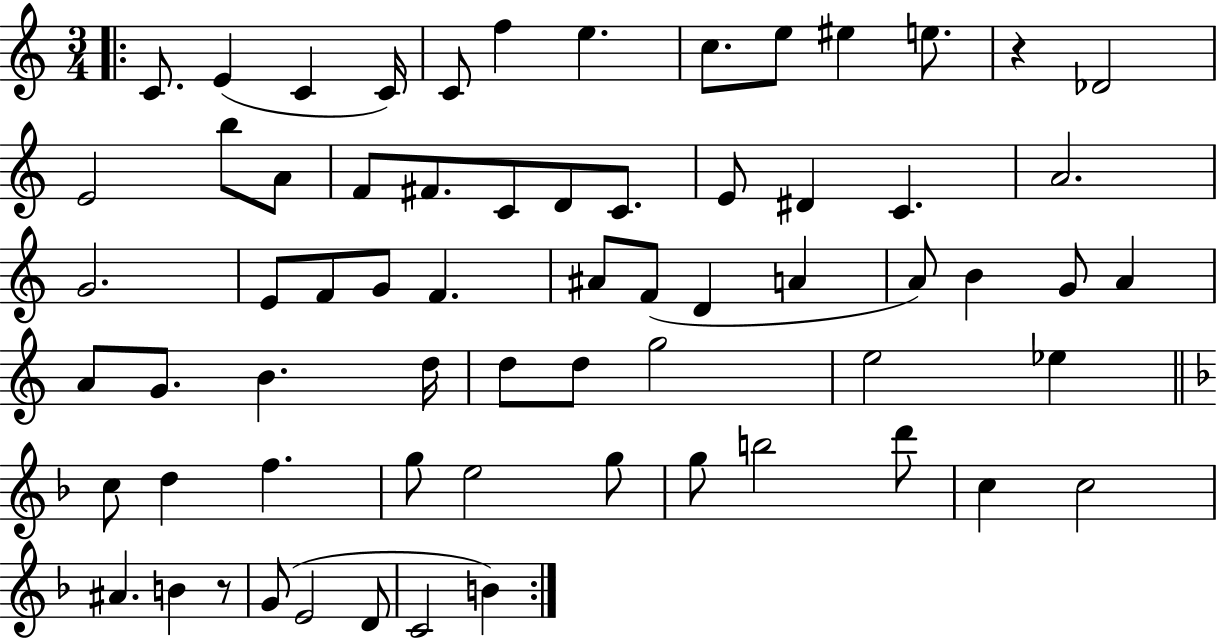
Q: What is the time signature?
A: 3/4